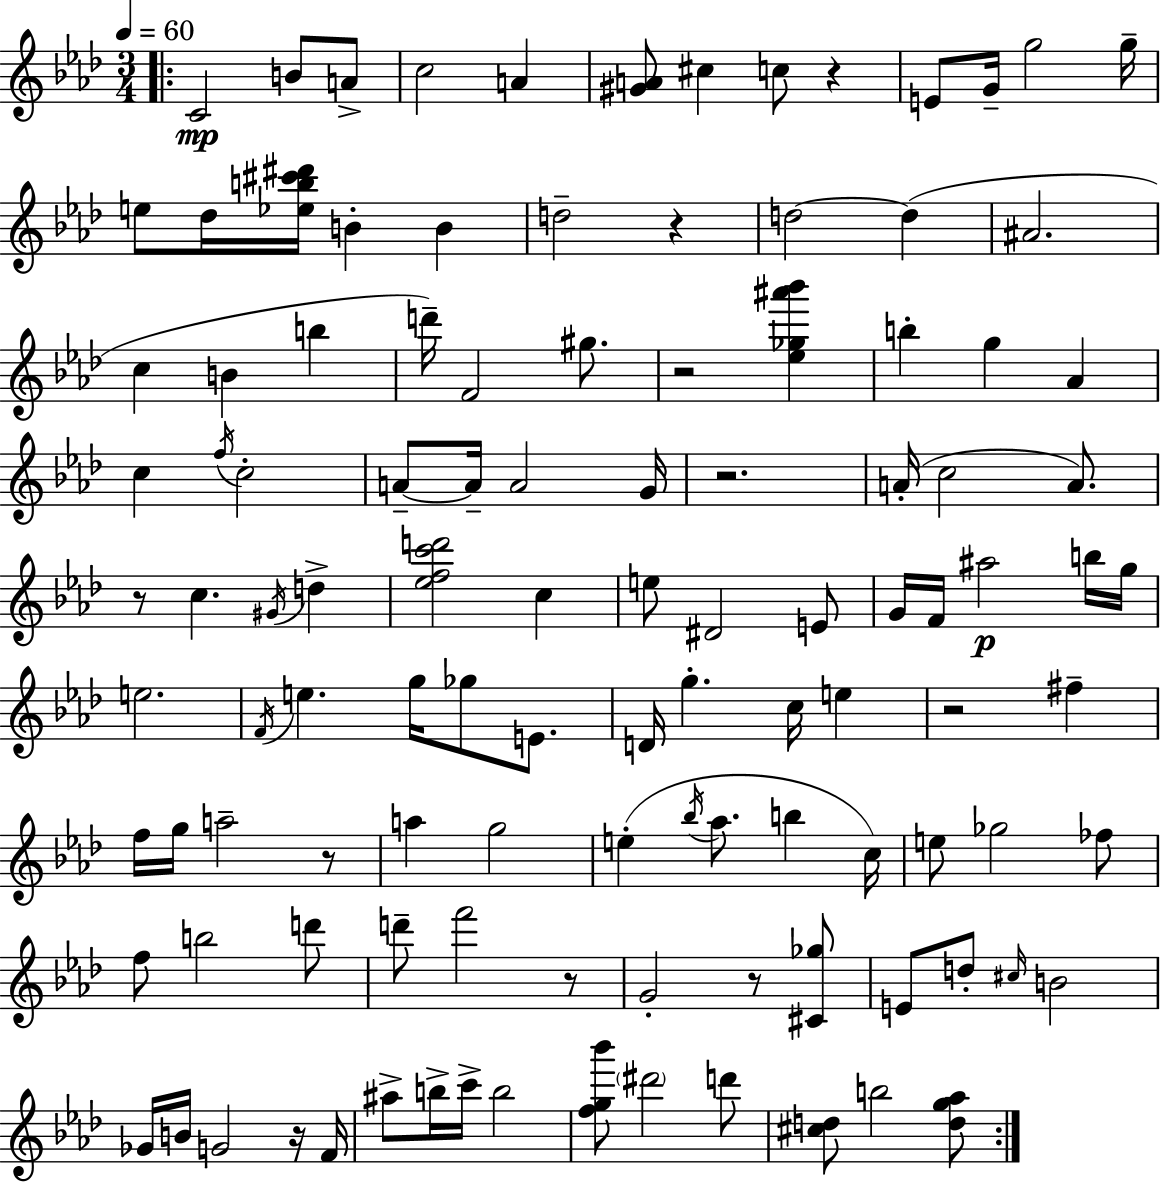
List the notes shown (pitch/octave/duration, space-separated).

C4/h B4/e A4/e C5/h A4/q [G#4,A4]/e C#5/q C5/e R/q E4/e G4/s G5/h G5/s E5/e Db5/s [Eb5,B5,C#6,D#6]/s B4/q B4/q D5/h R/q D5/h D5/q A#4/h. C5/q B4/q B5/q D6/s F4/h G#5/e. R/h [Eb5,Gb5,A#6,Bb6]/q B5/q G5/q Ab4/q C5/q {F5/s} C5/h A4/e A4/s A4/h G4/s R/h. A4/s C5/h A4/e. R/e C5/q. {G#4/s} D5/q [Eb5,F5,C6,D6]/h C5/q E5/e D#4/h E4/e G4/s F4/s A#5/h B5/s G5/s E5/h. {F4/s} E5/q. G5/s Gb5/e E4/e. D4/s G5/q. C5/s E5/q R/h F#5/q F5/s G5/s A5/h R/e A5/q G5/h E5/q {Bb5/s} Ab5/e. B5/q C5/s E5/e Gb5/h Fb5/e F5/e B5/h D6/e D6/e F6/h R/e G4/h R/e [C#4,Gb5]/e E4/e D5/e {C#5/s} B4/h Gb4/s B4/s G4/h R/s F4/s A#5/e B5/s C6/s B5/h [F5,G5,Bb6]/e D#6/h D6/e [C#5,D5]/e B5/h [D5,G5,Ab5]/e